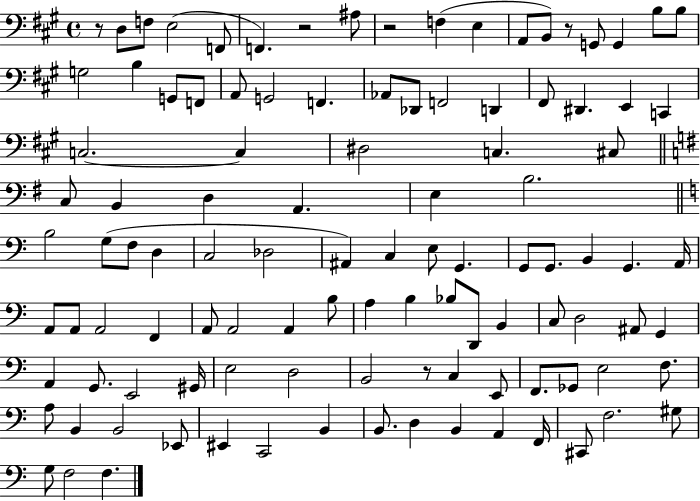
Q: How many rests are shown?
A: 5